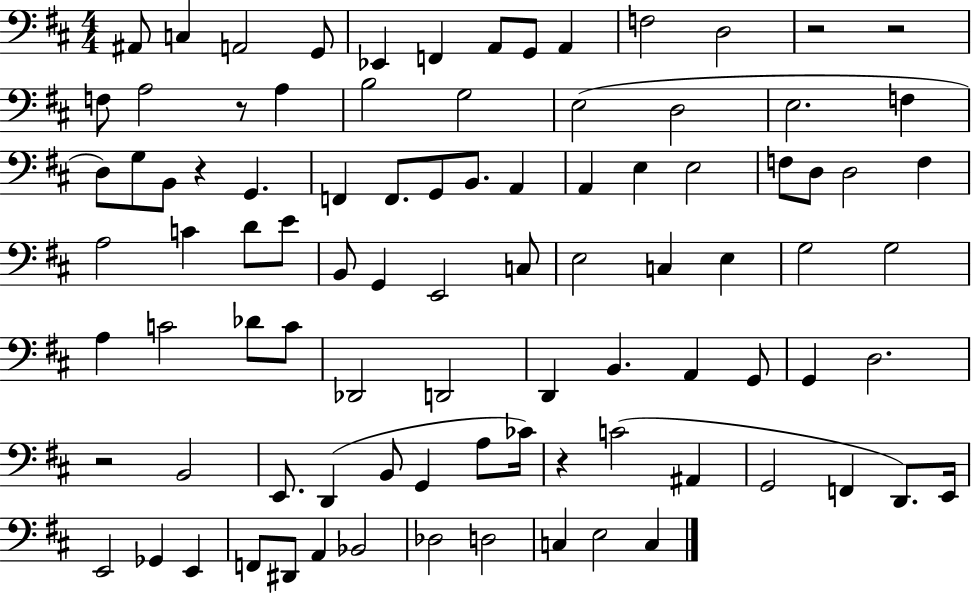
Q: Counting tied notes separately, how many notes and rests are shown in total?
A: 92